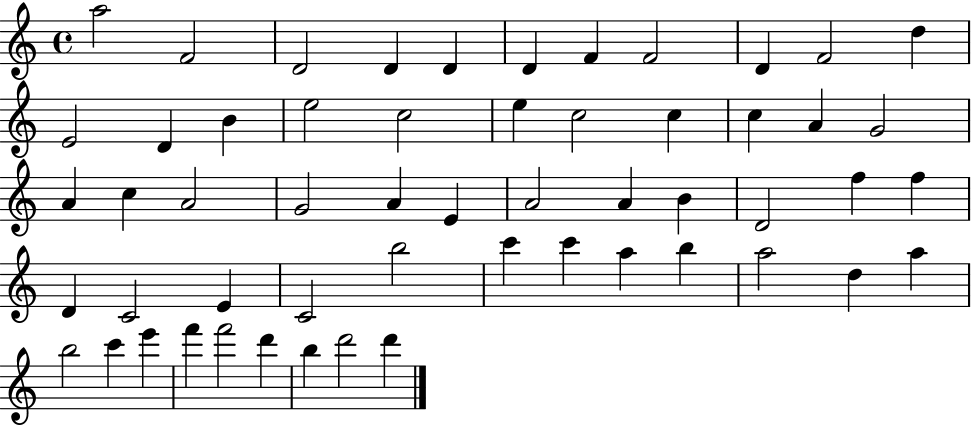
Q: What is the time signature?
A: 4/4